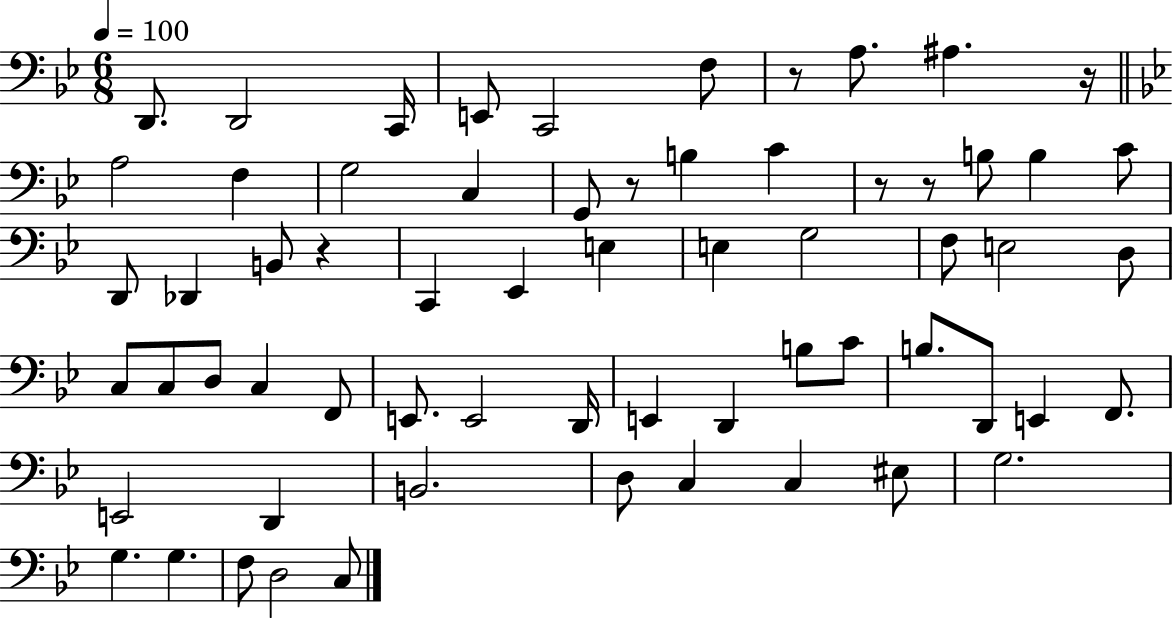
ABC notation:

X:1
T:
M:6/8
L:1/8
Q:1/4=100
K:Bb clef=bass
D,,3/2 D,,4 C,,/2 | =E,, C,,4 F, | z A,3/2 ^A,3 z/2 ||
K:Gm clef=bass
A,4 F,2 | G,4 C,2 | G,, z =B,2 C2 | z z =B, =B,2 C |
D,, _D,,2 =B,, z2 | C,,2 E,,2 =E,2 | =E,2 G,4 | F, =E,4 D, |
C, C, D, C,2 F,, | =E,,3/2 =E,,4 D,,/2 | =E,,2 D,,2 =B, C | =B,3/2 D,, =E,,2 F,,3/2 |
=E,,4 D,,2 | =B,,6 | D, C,2 C,2 ^E, | G,6 |
G,3 G,3 | F, D,4 C, |]